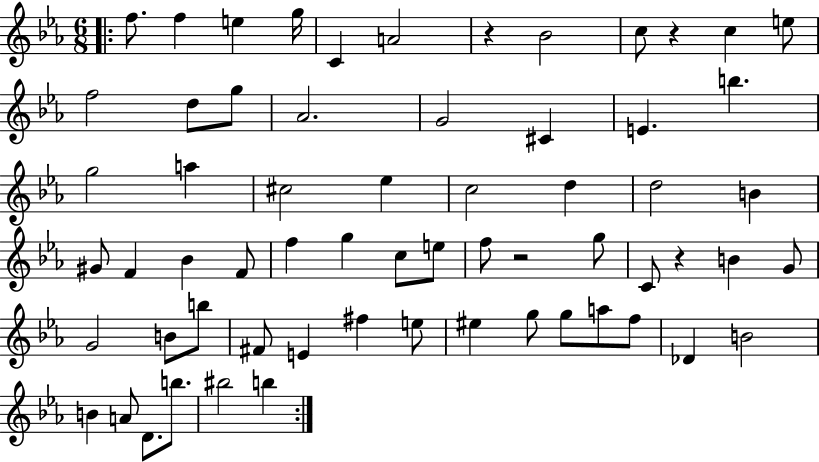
{
  \clef treble
  \numericTimeSignature
  \time 6/8
  \key ees \major
  \repeat volta 2 { \bar ".|:" f''8. f''4 e''4 g''16 | c'4 a'2 | r4 bes'2 | c''8 r4 c''4 e''8 | \break f''2 d''8 g''8 | aes'2. | g'2 cis'4 | e'4. b''4. | \break g''2 a''4 | cis''2 ees''4 | c''2 d''4 | d''2 b'4 | \break gis'8 f'4 bes'4 f'8 | f''4 g''4 c''8 e''8 | f''8 r2 g''8 | c'8 r4 b'4 g'8 | \break g'2 b'8 b''8 | fis'8 e'4 fis''4 e''8 | eis''4 g''8 g''8 a''8 f''8 | des'4 b'2 | \break b'4 a'8 d'8. b''8. | bis''2 b''4 | }
}